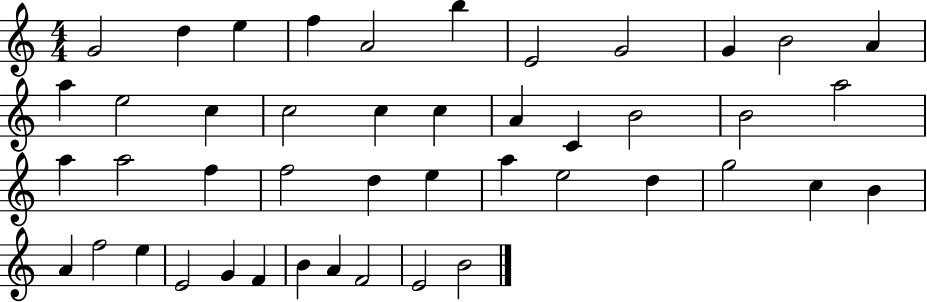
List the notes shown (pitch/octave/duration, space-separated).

G4/h D5/q E5/q F5/q A4/h B5/q E4/h G4/h G4/q B4/h A4/q A5/q E5/h C5/q C5/h C5/q C5/q A4/q C4/q B4/h B4/h A5/h A5/q A5/h F5/q F5/h D5/q E5/q A5/q E5/h D5/q G5/h C5/q B4/q A4/q F5/h E5/q E4/h G4/q F4/q B4/q A4/q F4/h E4/h B4/h